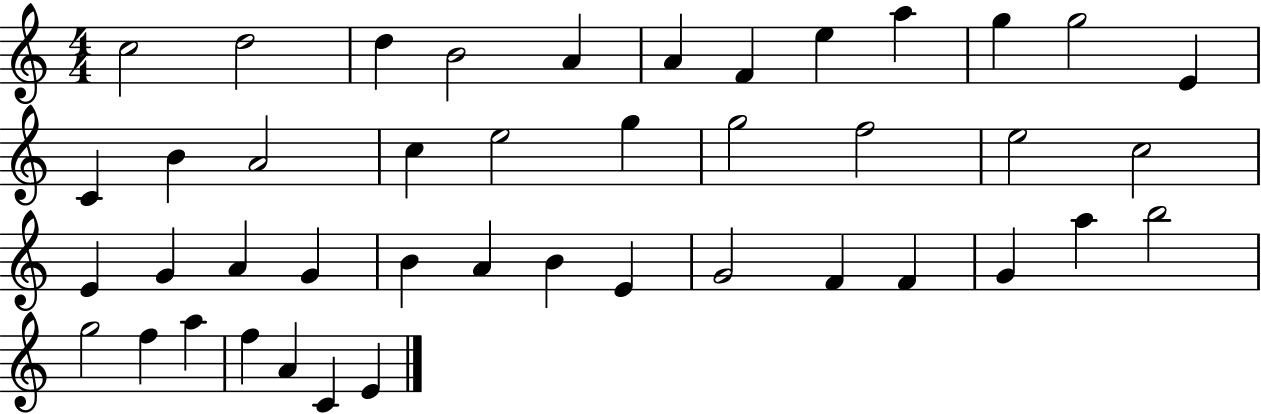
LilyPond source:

{
  \clef treble
  \numericTimeSignature
  \time 4/4
  \key c \major
  c''2 d''2 | d''4 b'2 a'4 | a'4 f'4 e''4 a''4 | g''4 g''2 e'4 | \break c'4 b'4 a'2 | c''4 e''2 g''4 | g''2 f''2 | e''2 c''2 | \break e'4 g'4 a'4 g'4 | b'4 a'4 b'4 e'4 | g'2 f'4 f'4 | g'4 a''4 b''2 | \break g''2 f''4 a''4 | f''4 a'4 c'4 e'4 | \bar "|."
}